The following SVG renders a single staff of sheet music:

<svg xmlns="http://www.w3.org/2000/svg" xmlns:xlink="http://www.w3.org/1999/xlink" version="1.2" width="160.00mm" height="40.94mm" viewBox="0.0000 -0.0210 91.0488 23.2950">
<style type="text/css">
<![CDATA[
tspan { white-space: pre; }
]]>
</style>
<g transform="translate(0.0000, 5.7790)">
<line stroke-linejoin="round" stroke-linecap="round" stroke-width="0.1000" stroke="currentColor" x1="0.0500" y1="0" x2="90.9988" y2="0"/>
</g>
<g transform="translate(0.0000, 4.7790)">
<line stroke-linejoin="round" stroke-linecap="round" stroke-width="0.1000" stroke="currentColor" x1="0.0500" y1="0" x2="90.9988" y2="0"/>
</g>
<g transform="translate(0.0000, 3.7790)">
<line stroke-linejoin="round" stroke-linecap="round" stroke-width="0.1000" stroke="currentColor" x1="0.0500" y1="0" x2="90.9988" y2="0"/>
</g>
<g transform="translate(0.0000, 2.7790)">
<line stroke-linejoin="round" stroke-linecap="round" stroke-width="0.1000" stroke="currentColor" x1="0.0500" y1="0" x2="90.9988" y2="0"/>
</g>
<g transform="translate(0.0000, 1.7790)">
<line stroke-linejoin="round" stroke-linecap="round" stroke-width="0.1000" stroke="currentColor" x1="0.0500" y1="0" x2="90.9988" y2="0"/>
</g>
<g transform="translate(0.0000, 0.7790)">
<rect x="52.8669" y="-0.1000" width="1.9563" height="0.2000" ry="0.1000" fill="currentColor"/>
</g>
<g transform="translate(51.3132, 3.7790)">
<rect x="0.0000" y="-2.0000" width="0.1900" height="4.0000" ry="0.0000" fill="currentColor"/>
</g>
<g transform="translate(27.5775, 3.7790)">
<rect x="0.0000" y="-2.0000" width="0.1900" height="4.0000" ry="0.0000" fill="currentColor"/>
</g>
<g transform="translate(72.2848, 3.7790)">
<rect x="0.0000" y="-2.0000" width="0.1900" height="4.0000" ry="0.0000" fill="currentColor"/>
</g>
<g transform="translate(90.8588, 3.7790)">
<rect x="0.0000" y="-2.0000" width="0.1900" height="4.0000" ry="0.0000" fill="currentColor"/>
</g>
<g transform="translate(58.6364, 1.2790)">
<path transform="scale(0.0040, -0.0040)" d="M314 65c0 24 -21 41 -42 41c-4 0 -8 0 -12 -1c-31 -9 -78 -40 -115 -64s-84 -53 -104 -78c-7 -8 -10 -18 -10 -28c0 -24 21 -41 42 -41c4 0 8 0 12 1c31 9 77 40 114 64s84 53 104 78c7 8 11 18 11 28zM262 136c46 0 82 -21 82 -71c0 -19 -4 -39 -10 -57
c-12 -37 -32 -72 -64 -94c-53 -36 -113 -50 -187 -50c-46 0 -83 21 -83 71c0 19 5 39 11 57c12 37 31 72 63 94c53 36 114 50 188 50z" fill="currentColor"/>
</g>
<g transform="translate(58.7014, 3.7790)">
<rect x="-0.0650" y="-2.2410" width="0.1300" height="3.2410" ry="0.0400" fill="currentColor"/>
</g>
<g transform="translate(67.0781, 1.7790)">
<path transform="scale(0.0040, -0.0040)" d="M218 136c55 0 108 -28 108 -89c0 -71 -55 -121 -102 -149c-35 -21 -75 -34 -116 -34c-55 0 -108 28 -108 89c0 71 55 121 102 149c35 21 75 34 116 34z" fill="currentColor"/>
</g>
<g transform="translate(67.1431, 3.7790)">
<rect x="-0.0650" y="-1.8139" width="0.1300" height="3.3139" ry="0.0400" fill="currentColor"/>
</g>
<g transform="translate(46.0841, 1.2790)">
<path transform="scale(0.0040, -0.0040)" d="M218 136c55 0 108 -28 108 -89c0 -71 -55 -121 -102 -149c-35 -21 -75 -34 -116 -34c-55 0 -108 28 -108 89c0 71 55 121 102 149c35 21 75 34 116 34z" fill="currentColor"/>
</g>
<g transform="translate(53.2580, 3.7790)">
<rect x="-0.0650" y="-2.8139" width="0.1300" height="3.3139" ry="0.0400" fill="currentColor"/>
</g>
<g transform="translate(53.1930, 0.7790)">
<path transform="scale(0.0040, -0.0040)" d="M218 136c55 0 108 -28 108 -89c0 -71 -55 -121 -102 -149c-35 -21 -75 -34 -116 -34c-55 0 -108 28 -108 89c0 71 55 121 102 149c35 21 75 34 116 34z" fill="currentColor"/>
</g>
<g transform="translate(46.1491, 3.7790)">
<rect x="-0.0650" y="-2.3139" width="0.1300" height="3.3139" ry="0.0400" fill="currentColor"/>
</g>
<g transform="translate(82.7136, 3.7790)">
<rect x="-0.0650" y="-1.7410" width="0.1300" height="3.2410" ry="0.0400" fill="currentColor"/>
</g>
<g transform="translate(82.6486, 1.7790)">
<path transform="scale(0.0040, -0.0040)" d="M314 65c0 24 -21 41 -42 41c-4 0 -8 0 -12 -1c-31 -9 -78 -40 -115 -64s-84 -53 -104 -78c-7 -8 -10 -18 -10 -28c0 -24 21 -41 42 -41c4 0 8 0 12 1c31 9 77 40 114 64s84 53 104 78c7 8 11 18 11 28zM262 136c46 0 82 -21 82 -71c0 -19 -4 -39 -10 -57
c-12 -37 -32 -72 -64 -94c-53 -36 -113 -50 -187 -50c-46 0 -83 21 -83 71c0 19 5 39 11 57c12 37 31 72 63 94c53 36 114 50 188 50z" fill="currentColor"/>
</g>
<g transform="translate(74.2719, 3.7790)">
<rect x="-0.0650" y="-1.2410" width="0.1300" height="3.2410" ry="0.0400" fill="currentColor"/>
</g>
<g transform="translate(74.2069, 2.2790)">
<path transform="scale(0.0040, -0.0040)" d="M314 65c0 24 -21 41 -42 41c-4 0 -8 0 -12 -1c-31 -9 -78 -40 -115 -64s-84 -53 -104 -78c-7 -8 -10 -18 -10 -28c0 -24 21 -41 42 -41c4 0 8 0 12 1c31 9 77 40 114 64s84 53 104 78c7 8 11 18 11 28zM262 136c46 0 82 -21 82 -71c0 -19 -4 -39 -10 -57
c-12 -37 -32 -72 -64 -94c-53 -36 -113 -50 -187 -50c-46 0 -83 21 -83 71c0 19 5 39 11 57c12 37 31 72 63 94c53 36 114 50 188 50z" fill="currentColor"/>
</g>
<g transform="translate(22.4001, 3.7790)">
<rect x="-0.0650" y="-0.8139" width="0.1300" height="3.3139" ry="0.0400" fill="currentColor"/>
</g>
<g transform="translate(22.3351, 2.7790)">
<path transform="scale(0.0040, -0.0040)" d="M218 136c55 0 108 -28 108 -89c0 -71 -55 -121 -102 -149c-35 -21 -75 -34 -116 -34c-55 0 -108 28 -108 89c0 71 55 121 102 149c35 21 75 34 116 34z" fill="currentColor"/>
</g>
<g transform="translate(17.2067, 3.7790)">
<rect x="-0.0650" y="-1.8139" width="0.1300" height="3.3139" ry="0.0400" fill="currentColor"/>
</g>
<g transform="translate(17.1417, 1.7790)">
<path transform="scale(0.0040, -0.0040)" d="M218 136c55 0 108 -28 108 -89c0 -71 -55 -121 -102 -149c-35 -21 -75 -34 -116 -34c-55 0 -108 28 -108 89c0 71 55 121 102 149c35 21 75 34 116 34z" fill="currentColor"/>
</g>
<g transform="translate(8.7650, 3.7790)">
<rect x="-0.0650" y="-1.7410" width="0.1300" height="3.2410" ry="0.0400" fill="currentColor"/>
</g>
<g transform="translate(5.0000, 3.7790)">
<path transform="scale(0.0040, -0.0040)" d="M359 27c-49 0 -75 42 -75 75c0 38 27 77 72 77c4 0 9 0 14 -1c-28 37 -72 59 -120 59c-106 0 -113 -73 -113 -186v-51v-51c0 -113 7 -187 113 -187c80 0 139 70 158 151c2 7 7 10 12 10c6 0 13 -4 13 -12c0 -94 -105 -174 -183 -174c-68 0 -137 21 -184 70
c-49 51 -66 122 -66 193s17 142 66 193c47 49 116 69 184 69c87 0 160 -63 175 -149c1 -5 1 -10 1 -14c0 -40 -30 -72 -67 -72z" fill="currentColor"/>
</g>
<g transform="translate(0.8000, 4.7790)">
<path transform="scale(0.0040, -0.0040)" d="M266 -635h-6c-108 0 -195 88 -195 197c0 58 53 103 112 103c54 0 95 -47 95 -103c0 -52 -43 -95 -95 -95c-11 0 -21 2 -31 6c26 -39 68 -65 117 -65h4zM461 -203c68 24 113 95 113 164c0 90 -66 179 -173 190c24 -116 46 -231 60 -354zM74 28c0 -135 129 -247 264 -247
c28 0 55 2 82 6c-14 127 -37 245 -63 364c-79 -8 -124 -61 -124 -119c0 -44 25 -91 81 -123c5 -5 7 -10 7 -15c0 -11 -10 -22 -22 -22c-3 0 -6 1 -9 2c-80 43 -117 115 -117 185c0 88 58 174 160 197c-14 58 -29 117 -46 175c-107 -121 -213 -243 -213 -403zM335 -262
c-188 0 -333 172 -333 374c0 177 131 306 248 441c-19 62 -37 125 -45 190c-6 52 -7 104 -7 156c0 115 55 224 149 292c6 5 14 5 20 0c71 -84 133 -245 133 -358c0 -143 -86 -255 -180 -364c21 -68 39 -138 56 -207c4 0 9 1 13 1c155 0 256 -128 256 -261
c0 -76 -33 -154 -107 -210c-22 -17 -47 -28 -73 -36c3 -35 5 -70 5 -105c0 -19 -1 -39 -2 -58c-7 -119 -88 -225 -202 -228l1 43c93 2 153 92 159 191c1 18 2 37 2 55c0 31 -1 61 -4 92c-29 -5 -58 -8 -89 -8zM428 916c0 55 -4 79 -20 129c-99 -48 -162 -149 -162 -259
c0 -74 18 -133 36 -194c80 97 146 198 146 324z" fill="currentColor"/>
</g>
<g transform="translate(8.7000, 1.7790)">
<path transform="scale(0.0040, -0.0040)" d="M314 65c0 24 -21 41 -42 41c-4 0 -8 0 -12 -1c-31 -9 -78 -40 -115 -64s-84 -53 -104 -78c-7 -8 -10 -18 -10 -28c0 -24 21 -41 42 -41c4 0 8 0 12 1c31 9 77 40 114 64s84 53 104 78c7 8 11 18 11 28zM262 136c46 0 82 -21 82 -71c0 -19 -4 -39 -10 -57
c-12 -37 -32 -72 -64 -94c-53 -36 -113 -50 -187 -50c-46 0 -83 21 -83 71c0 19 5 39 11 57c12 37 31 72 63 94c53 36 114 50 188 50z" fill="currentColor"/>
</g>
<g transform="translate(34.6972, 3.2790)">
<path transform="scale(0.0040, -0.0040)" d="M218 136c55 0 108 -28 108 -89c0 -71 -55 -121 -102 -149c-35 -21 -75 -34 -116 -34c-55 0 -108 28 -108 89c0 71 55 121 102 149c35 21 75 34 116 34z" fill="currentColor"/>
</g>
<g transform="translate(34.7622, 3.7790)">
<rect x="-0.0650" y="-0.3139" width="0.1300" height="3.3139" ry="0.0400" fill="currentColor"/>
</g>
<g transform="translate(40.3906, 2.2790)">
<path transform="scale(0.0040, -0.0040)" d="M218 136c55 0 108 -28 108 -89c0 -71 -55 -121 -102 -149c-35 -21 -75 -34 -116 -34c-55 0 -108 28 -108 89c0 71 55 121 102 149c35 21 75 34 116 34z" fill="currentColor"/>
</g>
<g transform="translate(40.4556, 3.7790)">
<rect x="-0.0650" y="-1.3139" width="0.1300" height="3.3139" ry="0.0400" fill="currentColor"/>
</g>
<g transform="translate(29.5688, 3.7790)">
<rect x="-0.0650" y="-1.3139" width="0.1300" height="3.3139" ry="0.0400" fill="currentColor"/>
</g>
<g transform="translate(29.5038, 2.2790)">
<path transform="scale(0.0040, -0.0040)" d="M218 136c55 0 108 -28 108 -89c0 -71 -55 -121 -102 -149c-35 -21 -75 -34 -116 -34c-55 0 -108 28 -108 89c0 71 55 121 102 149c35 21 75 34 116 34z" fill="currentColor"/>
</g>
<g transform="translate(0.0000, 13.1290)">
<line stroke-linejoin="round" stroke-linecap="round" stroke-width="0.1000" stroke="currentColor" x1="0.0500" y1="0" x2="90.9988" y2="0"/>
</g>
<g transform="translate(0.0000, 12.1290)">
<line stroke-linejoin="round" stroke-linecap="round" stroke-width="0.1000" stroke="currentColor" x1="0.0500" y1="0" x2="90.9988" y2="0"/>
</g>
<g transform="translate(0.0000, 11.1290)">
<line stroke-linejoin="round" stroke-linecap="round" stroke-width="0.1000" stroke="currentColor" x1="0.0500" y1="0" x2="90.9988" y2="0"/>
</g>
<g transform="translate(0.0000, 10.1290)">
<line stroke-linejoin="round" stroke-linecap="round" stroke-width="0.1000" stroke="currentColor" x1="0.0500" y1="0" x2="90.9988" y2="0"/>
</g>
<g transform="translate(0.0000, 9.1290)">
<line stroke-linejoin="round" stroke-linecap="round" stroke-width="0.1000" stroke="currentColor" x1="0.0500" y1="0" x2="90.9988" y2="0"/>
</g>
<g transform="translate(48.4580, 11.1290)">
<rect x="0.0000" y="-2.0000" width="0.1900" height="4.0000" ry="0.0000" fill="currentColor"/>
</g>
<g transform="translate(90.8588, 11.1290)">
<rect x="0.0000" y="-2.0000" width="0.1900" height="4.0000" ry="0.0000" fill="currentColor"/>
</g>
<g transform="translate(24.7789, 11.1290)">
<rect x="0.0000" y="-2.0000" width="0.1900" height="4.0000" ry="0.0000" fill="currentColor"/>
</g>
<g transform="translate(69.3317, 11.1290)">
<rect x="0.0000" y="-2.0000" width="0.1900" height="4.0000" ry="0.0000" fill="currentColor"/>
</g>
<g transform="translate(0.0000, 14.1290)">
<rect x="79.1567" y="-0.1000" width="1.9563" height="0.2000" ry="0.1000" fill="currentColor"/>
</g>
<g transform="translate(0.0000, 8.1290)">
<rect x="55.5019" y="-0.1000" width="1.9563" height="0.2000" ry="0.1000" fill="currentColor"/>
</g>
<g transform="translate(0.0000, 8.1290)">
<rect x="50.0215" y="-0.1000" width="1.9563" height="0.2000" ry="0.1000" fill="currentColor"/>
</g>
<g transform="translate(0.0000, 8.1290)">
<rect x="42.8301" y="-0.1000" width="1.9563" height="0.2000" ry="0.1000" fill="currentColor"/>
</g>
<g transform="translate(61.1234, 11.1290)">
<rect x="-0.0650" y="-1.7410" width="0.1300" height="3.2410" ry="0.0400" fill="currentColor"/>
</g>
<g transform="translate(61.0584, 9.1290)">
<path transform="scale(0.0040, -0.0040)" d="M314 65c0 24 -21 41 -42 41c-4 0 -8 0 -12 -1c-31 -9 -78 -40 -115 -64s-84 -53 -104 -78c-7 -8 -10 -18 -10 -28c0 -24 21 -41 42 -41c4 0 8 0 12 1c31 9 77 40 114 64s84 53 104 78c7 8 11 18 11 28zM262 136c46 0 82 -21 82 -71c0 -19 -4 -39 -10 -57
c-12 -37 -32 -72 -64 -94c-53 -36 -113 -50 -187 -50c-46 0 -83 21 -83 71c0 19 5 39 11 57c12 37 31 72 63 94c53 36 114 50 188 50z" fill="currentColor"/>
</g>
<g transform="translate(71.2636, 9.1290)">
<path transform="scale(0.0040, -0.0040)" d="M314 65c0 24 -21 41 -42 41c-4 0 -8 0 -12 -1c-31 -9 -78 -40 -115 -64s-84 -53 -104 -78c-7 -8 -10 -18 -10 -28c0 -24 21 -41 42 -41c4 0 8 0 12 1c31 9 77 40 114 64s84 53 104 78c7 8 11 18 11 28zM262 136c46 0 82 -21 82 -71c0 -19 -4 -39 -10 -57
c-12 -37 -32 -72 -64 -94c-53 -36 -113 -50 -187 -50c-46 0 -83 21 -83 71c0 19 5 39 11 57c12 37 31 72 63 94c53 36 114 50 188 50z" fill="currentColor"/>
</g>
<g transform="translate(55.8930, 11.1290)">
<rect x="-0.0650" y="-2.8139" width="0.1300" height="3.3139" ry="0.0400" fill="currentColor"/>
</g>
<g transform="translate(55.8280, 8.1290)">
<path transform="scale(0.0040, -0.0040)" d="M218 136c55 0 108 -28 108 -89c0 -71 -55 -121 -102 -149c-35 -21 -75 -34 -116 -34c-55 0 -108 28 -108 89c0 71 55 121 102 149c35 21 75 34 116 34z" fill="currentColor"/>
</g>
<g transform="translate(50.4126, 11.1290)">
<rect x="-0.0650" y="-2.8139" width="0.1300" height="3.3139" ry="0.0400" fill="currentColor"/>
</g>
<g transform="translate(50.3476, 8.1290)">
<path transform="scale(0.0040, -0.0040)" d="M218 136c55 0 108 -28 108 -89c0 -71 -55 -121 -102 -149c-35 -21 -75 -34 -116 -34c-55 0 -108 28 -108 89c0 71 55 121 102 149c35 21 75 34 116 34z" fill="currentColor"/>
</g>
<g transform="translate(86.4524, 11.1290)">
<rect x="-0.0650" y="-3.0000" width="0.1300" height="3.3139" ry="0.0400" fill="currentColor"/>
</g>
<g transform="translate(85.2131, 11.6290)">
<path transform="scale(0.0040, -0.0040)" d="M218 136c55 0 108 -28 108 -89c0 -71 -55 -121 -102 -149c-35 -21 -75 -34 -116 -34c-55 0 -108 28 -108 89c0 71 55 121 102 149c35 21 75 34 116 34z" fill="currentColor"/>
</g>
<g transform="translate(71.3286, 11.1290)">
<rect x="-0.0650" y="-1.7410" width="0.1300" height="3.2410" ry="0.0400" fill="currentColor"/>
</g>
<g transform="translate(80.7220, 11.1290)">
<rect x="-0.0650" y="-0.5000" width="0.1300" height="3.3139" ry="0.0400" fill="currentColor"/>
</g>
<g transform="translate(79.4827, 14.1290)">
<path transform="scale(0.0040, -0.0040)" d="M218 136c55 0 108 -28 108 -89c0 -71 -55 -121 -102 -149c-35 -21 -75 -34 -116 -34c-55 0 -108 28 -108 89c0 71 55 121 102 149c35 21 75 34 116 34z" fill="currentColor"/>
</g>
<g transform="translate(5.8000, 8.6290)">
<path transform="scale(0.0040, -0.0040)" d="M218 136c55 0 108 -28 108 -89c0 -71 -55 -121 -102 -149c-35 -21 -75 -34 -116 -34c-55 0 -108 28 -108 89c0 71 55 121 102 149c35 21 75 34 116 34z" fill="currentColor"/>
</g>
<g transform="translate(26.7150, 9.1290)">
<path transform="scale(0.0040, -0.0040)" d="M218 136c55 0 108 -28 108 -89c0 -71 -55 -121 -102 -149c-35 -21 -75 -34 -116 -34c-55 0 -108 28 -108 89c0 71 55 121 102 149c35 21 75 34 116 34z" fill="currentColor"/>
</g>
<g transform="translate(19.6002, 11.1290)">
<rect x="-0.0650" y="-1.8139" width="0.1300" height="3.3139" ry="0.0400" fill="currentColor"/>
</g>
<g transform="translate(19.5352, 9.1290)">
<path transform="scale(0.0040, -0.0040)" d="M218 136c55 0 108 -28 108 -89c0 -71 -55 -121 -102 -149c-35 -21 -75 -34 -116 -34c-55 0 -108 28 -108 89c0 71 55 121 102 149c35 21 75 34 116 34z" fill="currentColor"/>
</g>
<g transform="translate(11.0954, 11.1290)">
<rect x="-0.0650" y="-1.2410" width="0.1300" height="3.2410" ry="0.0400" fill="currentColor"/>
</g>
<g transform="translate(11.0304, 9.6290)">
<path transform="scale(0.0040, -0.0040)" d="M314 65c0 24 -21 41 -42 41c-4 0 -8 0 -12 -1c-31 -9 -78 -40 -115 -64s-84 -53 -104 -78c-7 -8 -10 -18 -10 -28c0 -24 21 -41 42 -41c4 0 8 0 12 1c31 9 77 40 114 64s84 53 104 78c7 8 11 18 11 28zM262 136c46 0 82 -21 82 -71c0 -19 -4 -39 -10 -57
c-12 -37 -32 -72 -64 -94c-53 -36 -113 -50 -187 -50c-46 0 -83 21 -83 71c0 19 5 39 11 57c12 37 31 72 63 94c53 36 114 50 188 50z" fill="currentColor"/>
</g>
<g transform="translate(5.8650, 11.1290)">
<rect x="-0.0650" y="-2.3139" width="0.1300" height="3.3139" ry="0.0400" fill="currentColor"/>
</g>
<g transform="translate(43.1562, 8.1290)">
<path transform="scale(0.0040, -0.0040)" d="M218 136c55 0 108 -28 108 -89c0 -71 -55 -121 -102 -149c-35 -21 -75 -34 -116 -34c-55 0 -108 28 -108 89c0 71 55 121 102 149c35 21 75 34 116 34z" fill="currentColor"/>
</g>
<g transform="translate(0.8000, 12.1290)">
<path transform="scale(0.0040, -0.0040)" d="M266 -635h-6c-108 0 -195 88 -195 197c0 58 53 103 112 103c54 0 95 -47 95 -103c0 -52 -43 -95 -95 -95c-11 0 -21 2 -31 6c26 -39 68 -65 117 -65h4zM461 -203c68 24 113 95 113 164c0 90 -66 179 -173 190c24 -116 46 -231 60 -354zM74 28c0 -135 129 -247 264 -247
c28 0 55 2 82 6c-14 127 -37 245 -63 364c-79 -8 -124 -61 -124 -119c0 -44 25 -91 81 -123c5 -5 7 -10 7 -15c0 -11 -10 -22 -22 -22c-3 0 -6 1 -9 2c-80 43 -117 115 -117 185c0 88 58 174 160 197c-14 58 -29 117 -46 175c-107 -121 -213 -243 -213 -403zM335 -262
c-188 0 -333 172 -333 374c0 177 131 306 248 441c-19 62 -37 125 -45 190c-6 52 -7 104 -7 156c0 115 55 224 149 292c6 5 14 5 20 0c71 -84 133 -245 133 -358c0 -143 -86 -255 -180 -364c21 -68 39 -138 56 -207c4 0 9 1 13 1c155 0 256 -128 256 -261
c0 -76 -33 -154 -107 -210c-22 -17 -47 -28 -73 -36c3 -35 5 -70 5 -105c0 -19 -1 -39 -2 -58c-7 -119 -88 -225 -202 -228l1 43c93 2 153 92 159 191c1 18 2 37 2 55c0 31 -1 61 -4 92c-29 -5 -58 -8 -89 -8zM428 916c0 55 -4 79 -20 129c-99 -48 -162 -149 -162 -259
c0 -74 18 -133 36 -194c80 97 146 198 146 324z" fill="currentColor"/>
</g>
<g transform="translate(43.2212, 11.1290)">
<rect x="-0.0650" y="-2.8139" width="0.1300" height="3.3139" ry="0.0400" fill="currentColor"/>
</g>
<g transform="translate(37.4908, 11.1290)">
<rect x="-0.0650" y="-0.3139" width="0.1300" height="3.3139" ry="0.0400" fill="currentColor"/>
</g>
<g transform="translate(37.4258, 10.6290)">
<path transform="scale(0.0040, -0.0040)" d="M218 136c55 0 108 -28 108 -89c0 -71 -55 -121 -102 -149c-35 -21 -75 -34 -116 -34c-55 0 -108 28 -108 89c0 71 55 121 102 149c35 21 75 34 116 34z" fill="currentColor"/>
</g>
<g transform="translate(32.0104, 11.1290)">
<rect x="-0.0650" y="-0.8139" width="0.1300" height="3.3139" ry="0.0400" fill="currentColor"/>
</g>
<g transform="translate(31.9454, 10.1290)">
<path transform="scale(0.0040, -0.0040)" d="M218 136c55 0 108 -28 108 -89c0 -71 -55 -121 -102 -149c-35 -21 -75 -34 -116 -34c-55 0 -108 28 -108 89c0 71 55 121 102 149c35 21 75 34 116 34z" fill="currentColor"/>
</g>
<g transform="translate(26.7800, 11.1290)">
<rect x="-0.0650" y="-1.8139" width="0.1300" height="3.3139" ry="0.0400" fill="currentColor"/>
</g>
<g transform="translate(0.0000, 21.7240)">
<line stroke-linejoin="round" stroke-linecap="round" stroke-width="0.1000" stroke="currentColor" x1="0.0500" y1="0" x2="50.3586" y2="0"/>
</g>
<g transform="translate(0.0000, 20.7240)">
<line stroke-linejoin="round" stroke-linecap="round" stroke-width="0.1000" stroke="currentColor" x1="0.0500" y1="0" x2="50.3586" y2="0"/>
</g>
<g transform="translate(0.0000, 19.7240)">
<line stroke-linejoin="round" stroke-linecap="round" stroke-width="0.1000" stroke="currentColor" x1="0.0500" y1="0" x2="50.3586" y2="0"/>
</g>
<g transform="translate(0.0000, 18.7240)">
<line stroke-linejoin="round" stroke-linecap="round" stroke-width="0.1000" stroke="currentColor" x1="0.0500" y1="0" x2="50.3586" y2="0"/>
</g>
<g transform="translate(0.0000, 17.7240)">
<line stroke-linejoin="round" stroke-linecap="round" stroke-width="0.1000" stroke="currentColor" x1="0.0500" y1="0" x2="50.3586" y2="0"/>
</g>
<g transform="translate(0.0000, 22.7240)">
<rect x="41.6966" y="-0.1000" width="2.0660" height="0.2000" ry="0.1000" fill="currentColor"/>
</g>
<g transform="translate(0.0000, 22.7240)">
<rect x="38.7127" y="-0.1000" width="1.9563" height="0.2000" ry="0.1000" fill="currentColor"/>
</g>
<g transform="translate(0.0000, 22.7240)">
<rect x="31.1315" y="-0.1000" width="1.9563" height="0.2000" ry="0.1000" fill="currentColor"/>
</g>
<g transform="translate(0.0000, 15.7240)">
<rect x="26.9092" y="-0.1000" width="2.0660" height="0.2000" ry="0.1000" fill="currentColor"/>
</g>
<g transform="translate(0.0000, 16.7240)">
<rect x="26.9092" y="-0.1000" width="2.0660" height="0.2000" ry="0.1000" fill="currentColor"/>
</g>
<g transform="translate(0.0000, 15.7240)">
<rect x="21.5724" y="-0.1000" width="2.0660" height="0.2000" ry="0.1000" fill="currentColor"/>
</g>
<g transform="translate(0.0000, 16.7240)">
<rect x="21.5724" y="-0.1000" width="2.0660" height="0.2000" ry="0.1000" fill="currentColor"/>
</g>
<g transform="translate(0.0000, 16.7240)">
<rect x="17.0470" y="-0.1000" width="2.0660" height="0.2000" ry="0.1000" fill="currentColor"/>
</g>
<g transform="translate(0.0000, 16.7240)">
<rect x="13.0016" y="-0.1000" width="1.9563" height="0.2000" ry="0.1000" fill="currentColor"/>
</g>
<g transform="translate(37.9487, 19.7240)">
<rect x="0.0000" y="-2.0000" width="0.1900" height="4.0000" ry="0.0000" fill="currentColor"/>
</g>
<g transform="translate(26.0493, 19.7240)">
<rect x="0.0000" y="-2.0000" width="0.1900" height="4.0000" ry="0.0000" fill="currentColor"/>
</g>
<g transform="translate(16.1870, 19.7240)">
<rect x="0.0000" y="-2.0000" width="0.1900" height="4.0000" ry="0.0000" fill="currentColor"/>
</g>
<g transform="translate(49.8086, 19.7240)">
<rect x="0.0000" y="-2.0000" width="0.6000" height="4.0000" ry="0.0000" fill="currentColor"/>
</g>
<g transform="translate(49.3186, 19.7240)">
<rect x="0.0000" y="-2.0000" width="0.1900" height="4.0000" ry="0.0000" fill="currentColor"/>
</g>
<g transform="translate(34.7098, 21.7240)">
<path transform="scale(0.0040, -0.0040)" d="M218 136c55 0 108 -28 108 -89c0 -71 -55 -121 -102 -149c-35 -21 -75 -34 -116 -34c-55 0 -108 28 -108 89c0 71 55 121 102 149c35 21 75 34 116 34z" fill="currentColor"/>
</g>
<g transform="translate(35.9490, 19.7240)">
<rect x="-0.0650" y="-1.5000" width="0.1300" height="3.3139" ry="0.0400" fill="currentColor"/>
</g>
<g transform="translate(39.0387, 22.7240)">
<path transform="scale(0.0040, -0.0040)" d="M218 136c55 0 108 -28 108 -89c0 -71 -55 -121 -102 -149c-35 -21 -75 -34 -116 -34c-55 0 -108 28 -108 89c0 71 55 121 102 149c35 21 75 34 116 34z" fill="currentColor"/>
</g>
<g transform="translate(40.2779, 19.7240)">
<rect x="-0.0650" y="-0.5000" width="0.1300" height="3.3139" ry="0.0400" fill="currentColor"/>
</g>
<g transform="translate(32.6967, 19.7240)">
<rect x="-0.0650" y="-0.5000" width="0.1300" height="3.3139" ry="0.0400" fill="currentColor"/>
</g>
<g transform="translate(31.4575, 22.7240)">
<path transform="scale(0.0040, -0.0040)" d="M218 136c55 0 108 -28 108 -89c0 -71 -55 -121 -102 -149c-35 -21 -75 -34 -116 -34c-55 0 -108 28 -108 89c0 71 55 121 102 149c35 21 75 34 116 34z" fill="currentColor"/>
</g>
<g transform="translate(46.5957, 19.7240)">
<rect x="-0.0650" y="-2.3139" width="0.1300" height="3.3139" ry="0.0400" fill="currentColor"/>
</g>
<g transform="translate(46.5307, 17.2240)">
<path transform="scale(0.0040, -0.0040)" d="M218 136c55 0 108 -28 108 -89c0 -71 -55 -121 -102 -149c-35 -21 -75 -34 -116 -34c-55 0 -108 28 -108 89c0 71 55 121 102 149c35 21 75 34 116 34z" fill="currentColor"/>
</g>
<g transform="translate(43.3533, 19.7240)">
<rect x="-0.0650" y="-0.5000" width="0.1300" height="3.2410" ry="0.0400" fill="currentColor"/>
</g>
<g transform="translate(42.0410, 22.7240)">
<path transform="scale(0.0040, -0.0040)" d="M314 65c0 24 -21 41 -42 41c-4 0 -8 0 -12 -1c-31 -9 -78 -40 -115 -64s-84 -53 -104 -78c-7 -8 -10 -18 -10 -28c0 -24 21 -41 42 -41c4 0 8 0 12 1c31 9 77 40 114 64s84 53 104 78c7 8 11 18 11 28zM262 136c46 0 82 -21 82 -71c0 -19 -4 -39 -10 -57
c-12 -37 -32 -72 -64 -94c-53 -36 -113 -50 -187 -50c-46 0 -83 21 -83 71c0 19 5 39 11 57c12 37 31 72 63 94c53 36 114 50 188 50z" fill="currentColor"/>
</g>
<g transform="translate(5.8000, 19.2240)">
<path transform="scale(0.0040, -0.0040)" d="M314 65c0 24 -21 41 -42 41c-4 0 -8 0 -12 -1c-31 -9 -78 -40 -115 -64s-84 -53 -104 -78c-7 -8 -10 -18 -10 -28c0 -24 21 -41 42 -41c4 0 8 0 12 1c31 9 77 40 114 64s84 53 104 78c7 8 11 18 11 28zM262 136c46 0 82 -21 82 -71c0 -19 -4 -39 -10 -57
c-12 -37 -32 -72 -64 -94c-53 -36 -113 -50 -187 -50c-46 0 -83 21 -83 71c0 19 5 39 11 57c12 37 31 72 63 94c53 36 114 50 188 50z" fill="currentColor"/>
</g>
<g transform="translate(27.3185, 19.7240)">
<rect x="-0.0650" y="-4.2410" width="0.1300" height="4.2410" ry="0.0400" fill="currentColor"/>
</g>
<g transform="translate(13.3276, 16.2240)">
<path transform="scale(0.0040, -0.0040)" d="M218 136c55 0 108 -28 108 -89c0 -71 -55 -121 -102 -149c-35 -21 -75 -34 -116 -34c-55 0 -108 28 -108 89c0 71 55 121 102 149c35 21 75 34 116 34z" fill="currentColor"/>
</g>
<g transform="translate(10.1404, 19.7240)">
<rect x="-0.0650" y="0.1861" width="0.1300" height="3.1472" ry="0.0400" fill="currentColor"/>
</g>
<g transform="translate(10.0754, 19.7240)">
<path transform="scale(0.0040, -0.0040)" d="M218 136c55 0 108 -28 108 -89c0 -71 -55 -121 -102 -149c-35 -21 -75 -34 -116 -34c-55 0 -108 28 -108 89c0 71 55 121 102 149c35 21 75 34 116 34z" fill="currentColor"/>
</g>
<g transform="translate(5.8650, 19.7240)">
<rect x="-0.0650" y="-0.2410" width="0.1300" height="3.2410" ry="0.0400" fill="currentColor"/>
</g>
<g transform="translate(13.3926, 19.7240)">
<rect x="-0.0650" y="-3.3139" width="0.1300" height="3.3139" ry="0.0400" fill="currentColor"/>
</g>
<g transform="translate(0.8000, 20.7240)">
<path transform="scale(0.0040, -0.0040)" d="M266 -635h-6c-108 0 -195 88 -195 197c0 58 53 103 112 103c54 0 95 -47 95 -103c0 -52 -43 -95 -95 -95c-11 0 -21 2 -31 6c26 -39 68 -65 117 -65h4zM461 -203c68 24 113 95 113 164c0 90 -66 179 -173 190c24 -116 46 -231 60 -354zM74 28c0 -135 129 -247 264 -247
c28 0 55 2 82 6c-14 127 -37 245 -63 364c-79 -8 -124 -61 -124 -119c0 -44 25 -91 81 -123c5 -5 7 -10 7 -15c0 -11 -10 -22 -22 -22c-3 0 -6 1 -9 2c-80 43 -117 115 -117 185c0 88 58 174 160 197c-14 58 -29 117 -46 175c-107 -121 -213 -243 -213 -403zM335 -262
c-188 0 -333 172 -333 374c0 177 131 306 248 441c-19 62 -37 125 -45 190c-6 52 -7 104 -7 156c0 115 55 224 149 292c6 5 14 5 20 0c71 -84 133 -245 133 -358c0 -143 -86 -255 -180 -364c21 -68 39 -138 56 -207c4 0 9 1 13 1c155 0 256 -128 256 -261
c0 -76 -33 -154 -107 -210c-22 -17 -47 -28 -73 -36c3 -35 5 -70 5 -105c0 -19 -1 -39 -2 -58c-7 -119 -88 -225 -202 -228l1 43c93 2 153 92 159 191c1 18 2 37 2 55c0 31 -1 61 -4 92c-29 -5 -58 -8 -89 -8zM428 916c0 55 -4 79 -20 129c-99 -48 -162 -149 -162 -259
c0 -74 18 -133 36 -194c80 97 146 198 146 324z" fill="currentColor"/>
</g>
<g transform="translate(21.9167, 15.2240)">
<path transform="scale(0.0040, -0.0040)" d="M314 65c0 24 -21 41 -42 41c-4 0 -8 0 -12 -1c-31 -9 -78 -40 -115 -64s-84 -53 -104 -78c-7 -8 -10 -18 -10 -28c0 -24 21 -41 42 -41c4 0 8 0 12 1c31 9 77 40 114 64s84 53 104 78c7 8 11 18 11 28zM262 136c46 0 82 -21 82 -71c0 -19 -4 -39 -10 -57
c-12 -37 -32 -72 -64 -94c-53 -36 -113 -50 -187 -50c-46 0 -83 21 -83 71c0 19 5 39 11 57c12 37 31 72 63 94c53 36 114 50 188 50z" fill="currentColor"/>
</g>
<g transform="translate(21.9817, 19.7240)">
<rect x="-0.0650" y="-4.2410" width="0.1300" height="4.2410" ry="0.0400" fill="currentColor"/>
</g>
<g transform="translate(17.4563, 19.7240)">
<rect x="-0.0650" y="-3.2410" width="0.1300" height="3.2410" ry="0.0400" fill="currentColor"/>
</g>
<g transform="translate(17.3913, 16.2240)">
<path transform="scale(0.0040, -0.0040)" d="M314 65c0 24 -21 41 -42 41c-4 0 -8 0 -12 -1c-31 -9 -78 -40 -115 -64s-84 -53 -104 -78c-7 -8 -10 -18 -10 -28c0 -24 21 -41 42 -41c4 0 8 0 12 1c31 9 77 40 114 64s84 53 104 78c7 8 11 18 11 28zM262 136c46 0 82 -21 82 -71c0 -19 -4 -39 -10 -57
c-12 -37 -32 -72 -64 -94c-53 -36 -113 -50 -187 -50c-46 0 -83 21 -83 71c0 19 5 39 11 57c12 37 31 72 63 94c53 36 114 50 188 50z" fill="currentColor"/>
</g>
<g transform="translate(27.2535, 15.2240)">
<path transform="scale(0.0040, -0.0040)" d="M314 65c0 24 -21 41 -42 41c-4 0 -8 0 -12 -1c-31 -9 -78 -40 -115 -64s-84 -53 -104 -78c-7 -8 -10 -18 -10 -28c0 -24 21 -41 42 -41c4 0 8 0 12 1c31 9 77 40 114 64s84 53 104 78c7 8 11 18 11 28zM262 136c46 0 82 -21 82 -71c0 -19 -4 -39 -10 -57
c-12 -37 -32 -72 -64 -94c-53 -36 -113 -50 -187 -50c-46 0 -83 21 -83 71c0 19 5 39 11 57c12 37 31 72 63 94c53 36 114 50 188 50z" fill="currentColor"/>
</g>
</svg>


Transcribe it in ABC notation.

X:1
T:
M:C
L:1/8
K:C
f4 f2 d2 | e2 c2 e2 g2 | a2 g4 f2 | e4 f4 |
g2 e4 f2 | f2 d2 c2 a2 | a2 a2 f4 | f4 C2 A2 |
c4 B2 b2 | b4 d'4 | d'4 C2 E2 | C2 C4 g2 |]